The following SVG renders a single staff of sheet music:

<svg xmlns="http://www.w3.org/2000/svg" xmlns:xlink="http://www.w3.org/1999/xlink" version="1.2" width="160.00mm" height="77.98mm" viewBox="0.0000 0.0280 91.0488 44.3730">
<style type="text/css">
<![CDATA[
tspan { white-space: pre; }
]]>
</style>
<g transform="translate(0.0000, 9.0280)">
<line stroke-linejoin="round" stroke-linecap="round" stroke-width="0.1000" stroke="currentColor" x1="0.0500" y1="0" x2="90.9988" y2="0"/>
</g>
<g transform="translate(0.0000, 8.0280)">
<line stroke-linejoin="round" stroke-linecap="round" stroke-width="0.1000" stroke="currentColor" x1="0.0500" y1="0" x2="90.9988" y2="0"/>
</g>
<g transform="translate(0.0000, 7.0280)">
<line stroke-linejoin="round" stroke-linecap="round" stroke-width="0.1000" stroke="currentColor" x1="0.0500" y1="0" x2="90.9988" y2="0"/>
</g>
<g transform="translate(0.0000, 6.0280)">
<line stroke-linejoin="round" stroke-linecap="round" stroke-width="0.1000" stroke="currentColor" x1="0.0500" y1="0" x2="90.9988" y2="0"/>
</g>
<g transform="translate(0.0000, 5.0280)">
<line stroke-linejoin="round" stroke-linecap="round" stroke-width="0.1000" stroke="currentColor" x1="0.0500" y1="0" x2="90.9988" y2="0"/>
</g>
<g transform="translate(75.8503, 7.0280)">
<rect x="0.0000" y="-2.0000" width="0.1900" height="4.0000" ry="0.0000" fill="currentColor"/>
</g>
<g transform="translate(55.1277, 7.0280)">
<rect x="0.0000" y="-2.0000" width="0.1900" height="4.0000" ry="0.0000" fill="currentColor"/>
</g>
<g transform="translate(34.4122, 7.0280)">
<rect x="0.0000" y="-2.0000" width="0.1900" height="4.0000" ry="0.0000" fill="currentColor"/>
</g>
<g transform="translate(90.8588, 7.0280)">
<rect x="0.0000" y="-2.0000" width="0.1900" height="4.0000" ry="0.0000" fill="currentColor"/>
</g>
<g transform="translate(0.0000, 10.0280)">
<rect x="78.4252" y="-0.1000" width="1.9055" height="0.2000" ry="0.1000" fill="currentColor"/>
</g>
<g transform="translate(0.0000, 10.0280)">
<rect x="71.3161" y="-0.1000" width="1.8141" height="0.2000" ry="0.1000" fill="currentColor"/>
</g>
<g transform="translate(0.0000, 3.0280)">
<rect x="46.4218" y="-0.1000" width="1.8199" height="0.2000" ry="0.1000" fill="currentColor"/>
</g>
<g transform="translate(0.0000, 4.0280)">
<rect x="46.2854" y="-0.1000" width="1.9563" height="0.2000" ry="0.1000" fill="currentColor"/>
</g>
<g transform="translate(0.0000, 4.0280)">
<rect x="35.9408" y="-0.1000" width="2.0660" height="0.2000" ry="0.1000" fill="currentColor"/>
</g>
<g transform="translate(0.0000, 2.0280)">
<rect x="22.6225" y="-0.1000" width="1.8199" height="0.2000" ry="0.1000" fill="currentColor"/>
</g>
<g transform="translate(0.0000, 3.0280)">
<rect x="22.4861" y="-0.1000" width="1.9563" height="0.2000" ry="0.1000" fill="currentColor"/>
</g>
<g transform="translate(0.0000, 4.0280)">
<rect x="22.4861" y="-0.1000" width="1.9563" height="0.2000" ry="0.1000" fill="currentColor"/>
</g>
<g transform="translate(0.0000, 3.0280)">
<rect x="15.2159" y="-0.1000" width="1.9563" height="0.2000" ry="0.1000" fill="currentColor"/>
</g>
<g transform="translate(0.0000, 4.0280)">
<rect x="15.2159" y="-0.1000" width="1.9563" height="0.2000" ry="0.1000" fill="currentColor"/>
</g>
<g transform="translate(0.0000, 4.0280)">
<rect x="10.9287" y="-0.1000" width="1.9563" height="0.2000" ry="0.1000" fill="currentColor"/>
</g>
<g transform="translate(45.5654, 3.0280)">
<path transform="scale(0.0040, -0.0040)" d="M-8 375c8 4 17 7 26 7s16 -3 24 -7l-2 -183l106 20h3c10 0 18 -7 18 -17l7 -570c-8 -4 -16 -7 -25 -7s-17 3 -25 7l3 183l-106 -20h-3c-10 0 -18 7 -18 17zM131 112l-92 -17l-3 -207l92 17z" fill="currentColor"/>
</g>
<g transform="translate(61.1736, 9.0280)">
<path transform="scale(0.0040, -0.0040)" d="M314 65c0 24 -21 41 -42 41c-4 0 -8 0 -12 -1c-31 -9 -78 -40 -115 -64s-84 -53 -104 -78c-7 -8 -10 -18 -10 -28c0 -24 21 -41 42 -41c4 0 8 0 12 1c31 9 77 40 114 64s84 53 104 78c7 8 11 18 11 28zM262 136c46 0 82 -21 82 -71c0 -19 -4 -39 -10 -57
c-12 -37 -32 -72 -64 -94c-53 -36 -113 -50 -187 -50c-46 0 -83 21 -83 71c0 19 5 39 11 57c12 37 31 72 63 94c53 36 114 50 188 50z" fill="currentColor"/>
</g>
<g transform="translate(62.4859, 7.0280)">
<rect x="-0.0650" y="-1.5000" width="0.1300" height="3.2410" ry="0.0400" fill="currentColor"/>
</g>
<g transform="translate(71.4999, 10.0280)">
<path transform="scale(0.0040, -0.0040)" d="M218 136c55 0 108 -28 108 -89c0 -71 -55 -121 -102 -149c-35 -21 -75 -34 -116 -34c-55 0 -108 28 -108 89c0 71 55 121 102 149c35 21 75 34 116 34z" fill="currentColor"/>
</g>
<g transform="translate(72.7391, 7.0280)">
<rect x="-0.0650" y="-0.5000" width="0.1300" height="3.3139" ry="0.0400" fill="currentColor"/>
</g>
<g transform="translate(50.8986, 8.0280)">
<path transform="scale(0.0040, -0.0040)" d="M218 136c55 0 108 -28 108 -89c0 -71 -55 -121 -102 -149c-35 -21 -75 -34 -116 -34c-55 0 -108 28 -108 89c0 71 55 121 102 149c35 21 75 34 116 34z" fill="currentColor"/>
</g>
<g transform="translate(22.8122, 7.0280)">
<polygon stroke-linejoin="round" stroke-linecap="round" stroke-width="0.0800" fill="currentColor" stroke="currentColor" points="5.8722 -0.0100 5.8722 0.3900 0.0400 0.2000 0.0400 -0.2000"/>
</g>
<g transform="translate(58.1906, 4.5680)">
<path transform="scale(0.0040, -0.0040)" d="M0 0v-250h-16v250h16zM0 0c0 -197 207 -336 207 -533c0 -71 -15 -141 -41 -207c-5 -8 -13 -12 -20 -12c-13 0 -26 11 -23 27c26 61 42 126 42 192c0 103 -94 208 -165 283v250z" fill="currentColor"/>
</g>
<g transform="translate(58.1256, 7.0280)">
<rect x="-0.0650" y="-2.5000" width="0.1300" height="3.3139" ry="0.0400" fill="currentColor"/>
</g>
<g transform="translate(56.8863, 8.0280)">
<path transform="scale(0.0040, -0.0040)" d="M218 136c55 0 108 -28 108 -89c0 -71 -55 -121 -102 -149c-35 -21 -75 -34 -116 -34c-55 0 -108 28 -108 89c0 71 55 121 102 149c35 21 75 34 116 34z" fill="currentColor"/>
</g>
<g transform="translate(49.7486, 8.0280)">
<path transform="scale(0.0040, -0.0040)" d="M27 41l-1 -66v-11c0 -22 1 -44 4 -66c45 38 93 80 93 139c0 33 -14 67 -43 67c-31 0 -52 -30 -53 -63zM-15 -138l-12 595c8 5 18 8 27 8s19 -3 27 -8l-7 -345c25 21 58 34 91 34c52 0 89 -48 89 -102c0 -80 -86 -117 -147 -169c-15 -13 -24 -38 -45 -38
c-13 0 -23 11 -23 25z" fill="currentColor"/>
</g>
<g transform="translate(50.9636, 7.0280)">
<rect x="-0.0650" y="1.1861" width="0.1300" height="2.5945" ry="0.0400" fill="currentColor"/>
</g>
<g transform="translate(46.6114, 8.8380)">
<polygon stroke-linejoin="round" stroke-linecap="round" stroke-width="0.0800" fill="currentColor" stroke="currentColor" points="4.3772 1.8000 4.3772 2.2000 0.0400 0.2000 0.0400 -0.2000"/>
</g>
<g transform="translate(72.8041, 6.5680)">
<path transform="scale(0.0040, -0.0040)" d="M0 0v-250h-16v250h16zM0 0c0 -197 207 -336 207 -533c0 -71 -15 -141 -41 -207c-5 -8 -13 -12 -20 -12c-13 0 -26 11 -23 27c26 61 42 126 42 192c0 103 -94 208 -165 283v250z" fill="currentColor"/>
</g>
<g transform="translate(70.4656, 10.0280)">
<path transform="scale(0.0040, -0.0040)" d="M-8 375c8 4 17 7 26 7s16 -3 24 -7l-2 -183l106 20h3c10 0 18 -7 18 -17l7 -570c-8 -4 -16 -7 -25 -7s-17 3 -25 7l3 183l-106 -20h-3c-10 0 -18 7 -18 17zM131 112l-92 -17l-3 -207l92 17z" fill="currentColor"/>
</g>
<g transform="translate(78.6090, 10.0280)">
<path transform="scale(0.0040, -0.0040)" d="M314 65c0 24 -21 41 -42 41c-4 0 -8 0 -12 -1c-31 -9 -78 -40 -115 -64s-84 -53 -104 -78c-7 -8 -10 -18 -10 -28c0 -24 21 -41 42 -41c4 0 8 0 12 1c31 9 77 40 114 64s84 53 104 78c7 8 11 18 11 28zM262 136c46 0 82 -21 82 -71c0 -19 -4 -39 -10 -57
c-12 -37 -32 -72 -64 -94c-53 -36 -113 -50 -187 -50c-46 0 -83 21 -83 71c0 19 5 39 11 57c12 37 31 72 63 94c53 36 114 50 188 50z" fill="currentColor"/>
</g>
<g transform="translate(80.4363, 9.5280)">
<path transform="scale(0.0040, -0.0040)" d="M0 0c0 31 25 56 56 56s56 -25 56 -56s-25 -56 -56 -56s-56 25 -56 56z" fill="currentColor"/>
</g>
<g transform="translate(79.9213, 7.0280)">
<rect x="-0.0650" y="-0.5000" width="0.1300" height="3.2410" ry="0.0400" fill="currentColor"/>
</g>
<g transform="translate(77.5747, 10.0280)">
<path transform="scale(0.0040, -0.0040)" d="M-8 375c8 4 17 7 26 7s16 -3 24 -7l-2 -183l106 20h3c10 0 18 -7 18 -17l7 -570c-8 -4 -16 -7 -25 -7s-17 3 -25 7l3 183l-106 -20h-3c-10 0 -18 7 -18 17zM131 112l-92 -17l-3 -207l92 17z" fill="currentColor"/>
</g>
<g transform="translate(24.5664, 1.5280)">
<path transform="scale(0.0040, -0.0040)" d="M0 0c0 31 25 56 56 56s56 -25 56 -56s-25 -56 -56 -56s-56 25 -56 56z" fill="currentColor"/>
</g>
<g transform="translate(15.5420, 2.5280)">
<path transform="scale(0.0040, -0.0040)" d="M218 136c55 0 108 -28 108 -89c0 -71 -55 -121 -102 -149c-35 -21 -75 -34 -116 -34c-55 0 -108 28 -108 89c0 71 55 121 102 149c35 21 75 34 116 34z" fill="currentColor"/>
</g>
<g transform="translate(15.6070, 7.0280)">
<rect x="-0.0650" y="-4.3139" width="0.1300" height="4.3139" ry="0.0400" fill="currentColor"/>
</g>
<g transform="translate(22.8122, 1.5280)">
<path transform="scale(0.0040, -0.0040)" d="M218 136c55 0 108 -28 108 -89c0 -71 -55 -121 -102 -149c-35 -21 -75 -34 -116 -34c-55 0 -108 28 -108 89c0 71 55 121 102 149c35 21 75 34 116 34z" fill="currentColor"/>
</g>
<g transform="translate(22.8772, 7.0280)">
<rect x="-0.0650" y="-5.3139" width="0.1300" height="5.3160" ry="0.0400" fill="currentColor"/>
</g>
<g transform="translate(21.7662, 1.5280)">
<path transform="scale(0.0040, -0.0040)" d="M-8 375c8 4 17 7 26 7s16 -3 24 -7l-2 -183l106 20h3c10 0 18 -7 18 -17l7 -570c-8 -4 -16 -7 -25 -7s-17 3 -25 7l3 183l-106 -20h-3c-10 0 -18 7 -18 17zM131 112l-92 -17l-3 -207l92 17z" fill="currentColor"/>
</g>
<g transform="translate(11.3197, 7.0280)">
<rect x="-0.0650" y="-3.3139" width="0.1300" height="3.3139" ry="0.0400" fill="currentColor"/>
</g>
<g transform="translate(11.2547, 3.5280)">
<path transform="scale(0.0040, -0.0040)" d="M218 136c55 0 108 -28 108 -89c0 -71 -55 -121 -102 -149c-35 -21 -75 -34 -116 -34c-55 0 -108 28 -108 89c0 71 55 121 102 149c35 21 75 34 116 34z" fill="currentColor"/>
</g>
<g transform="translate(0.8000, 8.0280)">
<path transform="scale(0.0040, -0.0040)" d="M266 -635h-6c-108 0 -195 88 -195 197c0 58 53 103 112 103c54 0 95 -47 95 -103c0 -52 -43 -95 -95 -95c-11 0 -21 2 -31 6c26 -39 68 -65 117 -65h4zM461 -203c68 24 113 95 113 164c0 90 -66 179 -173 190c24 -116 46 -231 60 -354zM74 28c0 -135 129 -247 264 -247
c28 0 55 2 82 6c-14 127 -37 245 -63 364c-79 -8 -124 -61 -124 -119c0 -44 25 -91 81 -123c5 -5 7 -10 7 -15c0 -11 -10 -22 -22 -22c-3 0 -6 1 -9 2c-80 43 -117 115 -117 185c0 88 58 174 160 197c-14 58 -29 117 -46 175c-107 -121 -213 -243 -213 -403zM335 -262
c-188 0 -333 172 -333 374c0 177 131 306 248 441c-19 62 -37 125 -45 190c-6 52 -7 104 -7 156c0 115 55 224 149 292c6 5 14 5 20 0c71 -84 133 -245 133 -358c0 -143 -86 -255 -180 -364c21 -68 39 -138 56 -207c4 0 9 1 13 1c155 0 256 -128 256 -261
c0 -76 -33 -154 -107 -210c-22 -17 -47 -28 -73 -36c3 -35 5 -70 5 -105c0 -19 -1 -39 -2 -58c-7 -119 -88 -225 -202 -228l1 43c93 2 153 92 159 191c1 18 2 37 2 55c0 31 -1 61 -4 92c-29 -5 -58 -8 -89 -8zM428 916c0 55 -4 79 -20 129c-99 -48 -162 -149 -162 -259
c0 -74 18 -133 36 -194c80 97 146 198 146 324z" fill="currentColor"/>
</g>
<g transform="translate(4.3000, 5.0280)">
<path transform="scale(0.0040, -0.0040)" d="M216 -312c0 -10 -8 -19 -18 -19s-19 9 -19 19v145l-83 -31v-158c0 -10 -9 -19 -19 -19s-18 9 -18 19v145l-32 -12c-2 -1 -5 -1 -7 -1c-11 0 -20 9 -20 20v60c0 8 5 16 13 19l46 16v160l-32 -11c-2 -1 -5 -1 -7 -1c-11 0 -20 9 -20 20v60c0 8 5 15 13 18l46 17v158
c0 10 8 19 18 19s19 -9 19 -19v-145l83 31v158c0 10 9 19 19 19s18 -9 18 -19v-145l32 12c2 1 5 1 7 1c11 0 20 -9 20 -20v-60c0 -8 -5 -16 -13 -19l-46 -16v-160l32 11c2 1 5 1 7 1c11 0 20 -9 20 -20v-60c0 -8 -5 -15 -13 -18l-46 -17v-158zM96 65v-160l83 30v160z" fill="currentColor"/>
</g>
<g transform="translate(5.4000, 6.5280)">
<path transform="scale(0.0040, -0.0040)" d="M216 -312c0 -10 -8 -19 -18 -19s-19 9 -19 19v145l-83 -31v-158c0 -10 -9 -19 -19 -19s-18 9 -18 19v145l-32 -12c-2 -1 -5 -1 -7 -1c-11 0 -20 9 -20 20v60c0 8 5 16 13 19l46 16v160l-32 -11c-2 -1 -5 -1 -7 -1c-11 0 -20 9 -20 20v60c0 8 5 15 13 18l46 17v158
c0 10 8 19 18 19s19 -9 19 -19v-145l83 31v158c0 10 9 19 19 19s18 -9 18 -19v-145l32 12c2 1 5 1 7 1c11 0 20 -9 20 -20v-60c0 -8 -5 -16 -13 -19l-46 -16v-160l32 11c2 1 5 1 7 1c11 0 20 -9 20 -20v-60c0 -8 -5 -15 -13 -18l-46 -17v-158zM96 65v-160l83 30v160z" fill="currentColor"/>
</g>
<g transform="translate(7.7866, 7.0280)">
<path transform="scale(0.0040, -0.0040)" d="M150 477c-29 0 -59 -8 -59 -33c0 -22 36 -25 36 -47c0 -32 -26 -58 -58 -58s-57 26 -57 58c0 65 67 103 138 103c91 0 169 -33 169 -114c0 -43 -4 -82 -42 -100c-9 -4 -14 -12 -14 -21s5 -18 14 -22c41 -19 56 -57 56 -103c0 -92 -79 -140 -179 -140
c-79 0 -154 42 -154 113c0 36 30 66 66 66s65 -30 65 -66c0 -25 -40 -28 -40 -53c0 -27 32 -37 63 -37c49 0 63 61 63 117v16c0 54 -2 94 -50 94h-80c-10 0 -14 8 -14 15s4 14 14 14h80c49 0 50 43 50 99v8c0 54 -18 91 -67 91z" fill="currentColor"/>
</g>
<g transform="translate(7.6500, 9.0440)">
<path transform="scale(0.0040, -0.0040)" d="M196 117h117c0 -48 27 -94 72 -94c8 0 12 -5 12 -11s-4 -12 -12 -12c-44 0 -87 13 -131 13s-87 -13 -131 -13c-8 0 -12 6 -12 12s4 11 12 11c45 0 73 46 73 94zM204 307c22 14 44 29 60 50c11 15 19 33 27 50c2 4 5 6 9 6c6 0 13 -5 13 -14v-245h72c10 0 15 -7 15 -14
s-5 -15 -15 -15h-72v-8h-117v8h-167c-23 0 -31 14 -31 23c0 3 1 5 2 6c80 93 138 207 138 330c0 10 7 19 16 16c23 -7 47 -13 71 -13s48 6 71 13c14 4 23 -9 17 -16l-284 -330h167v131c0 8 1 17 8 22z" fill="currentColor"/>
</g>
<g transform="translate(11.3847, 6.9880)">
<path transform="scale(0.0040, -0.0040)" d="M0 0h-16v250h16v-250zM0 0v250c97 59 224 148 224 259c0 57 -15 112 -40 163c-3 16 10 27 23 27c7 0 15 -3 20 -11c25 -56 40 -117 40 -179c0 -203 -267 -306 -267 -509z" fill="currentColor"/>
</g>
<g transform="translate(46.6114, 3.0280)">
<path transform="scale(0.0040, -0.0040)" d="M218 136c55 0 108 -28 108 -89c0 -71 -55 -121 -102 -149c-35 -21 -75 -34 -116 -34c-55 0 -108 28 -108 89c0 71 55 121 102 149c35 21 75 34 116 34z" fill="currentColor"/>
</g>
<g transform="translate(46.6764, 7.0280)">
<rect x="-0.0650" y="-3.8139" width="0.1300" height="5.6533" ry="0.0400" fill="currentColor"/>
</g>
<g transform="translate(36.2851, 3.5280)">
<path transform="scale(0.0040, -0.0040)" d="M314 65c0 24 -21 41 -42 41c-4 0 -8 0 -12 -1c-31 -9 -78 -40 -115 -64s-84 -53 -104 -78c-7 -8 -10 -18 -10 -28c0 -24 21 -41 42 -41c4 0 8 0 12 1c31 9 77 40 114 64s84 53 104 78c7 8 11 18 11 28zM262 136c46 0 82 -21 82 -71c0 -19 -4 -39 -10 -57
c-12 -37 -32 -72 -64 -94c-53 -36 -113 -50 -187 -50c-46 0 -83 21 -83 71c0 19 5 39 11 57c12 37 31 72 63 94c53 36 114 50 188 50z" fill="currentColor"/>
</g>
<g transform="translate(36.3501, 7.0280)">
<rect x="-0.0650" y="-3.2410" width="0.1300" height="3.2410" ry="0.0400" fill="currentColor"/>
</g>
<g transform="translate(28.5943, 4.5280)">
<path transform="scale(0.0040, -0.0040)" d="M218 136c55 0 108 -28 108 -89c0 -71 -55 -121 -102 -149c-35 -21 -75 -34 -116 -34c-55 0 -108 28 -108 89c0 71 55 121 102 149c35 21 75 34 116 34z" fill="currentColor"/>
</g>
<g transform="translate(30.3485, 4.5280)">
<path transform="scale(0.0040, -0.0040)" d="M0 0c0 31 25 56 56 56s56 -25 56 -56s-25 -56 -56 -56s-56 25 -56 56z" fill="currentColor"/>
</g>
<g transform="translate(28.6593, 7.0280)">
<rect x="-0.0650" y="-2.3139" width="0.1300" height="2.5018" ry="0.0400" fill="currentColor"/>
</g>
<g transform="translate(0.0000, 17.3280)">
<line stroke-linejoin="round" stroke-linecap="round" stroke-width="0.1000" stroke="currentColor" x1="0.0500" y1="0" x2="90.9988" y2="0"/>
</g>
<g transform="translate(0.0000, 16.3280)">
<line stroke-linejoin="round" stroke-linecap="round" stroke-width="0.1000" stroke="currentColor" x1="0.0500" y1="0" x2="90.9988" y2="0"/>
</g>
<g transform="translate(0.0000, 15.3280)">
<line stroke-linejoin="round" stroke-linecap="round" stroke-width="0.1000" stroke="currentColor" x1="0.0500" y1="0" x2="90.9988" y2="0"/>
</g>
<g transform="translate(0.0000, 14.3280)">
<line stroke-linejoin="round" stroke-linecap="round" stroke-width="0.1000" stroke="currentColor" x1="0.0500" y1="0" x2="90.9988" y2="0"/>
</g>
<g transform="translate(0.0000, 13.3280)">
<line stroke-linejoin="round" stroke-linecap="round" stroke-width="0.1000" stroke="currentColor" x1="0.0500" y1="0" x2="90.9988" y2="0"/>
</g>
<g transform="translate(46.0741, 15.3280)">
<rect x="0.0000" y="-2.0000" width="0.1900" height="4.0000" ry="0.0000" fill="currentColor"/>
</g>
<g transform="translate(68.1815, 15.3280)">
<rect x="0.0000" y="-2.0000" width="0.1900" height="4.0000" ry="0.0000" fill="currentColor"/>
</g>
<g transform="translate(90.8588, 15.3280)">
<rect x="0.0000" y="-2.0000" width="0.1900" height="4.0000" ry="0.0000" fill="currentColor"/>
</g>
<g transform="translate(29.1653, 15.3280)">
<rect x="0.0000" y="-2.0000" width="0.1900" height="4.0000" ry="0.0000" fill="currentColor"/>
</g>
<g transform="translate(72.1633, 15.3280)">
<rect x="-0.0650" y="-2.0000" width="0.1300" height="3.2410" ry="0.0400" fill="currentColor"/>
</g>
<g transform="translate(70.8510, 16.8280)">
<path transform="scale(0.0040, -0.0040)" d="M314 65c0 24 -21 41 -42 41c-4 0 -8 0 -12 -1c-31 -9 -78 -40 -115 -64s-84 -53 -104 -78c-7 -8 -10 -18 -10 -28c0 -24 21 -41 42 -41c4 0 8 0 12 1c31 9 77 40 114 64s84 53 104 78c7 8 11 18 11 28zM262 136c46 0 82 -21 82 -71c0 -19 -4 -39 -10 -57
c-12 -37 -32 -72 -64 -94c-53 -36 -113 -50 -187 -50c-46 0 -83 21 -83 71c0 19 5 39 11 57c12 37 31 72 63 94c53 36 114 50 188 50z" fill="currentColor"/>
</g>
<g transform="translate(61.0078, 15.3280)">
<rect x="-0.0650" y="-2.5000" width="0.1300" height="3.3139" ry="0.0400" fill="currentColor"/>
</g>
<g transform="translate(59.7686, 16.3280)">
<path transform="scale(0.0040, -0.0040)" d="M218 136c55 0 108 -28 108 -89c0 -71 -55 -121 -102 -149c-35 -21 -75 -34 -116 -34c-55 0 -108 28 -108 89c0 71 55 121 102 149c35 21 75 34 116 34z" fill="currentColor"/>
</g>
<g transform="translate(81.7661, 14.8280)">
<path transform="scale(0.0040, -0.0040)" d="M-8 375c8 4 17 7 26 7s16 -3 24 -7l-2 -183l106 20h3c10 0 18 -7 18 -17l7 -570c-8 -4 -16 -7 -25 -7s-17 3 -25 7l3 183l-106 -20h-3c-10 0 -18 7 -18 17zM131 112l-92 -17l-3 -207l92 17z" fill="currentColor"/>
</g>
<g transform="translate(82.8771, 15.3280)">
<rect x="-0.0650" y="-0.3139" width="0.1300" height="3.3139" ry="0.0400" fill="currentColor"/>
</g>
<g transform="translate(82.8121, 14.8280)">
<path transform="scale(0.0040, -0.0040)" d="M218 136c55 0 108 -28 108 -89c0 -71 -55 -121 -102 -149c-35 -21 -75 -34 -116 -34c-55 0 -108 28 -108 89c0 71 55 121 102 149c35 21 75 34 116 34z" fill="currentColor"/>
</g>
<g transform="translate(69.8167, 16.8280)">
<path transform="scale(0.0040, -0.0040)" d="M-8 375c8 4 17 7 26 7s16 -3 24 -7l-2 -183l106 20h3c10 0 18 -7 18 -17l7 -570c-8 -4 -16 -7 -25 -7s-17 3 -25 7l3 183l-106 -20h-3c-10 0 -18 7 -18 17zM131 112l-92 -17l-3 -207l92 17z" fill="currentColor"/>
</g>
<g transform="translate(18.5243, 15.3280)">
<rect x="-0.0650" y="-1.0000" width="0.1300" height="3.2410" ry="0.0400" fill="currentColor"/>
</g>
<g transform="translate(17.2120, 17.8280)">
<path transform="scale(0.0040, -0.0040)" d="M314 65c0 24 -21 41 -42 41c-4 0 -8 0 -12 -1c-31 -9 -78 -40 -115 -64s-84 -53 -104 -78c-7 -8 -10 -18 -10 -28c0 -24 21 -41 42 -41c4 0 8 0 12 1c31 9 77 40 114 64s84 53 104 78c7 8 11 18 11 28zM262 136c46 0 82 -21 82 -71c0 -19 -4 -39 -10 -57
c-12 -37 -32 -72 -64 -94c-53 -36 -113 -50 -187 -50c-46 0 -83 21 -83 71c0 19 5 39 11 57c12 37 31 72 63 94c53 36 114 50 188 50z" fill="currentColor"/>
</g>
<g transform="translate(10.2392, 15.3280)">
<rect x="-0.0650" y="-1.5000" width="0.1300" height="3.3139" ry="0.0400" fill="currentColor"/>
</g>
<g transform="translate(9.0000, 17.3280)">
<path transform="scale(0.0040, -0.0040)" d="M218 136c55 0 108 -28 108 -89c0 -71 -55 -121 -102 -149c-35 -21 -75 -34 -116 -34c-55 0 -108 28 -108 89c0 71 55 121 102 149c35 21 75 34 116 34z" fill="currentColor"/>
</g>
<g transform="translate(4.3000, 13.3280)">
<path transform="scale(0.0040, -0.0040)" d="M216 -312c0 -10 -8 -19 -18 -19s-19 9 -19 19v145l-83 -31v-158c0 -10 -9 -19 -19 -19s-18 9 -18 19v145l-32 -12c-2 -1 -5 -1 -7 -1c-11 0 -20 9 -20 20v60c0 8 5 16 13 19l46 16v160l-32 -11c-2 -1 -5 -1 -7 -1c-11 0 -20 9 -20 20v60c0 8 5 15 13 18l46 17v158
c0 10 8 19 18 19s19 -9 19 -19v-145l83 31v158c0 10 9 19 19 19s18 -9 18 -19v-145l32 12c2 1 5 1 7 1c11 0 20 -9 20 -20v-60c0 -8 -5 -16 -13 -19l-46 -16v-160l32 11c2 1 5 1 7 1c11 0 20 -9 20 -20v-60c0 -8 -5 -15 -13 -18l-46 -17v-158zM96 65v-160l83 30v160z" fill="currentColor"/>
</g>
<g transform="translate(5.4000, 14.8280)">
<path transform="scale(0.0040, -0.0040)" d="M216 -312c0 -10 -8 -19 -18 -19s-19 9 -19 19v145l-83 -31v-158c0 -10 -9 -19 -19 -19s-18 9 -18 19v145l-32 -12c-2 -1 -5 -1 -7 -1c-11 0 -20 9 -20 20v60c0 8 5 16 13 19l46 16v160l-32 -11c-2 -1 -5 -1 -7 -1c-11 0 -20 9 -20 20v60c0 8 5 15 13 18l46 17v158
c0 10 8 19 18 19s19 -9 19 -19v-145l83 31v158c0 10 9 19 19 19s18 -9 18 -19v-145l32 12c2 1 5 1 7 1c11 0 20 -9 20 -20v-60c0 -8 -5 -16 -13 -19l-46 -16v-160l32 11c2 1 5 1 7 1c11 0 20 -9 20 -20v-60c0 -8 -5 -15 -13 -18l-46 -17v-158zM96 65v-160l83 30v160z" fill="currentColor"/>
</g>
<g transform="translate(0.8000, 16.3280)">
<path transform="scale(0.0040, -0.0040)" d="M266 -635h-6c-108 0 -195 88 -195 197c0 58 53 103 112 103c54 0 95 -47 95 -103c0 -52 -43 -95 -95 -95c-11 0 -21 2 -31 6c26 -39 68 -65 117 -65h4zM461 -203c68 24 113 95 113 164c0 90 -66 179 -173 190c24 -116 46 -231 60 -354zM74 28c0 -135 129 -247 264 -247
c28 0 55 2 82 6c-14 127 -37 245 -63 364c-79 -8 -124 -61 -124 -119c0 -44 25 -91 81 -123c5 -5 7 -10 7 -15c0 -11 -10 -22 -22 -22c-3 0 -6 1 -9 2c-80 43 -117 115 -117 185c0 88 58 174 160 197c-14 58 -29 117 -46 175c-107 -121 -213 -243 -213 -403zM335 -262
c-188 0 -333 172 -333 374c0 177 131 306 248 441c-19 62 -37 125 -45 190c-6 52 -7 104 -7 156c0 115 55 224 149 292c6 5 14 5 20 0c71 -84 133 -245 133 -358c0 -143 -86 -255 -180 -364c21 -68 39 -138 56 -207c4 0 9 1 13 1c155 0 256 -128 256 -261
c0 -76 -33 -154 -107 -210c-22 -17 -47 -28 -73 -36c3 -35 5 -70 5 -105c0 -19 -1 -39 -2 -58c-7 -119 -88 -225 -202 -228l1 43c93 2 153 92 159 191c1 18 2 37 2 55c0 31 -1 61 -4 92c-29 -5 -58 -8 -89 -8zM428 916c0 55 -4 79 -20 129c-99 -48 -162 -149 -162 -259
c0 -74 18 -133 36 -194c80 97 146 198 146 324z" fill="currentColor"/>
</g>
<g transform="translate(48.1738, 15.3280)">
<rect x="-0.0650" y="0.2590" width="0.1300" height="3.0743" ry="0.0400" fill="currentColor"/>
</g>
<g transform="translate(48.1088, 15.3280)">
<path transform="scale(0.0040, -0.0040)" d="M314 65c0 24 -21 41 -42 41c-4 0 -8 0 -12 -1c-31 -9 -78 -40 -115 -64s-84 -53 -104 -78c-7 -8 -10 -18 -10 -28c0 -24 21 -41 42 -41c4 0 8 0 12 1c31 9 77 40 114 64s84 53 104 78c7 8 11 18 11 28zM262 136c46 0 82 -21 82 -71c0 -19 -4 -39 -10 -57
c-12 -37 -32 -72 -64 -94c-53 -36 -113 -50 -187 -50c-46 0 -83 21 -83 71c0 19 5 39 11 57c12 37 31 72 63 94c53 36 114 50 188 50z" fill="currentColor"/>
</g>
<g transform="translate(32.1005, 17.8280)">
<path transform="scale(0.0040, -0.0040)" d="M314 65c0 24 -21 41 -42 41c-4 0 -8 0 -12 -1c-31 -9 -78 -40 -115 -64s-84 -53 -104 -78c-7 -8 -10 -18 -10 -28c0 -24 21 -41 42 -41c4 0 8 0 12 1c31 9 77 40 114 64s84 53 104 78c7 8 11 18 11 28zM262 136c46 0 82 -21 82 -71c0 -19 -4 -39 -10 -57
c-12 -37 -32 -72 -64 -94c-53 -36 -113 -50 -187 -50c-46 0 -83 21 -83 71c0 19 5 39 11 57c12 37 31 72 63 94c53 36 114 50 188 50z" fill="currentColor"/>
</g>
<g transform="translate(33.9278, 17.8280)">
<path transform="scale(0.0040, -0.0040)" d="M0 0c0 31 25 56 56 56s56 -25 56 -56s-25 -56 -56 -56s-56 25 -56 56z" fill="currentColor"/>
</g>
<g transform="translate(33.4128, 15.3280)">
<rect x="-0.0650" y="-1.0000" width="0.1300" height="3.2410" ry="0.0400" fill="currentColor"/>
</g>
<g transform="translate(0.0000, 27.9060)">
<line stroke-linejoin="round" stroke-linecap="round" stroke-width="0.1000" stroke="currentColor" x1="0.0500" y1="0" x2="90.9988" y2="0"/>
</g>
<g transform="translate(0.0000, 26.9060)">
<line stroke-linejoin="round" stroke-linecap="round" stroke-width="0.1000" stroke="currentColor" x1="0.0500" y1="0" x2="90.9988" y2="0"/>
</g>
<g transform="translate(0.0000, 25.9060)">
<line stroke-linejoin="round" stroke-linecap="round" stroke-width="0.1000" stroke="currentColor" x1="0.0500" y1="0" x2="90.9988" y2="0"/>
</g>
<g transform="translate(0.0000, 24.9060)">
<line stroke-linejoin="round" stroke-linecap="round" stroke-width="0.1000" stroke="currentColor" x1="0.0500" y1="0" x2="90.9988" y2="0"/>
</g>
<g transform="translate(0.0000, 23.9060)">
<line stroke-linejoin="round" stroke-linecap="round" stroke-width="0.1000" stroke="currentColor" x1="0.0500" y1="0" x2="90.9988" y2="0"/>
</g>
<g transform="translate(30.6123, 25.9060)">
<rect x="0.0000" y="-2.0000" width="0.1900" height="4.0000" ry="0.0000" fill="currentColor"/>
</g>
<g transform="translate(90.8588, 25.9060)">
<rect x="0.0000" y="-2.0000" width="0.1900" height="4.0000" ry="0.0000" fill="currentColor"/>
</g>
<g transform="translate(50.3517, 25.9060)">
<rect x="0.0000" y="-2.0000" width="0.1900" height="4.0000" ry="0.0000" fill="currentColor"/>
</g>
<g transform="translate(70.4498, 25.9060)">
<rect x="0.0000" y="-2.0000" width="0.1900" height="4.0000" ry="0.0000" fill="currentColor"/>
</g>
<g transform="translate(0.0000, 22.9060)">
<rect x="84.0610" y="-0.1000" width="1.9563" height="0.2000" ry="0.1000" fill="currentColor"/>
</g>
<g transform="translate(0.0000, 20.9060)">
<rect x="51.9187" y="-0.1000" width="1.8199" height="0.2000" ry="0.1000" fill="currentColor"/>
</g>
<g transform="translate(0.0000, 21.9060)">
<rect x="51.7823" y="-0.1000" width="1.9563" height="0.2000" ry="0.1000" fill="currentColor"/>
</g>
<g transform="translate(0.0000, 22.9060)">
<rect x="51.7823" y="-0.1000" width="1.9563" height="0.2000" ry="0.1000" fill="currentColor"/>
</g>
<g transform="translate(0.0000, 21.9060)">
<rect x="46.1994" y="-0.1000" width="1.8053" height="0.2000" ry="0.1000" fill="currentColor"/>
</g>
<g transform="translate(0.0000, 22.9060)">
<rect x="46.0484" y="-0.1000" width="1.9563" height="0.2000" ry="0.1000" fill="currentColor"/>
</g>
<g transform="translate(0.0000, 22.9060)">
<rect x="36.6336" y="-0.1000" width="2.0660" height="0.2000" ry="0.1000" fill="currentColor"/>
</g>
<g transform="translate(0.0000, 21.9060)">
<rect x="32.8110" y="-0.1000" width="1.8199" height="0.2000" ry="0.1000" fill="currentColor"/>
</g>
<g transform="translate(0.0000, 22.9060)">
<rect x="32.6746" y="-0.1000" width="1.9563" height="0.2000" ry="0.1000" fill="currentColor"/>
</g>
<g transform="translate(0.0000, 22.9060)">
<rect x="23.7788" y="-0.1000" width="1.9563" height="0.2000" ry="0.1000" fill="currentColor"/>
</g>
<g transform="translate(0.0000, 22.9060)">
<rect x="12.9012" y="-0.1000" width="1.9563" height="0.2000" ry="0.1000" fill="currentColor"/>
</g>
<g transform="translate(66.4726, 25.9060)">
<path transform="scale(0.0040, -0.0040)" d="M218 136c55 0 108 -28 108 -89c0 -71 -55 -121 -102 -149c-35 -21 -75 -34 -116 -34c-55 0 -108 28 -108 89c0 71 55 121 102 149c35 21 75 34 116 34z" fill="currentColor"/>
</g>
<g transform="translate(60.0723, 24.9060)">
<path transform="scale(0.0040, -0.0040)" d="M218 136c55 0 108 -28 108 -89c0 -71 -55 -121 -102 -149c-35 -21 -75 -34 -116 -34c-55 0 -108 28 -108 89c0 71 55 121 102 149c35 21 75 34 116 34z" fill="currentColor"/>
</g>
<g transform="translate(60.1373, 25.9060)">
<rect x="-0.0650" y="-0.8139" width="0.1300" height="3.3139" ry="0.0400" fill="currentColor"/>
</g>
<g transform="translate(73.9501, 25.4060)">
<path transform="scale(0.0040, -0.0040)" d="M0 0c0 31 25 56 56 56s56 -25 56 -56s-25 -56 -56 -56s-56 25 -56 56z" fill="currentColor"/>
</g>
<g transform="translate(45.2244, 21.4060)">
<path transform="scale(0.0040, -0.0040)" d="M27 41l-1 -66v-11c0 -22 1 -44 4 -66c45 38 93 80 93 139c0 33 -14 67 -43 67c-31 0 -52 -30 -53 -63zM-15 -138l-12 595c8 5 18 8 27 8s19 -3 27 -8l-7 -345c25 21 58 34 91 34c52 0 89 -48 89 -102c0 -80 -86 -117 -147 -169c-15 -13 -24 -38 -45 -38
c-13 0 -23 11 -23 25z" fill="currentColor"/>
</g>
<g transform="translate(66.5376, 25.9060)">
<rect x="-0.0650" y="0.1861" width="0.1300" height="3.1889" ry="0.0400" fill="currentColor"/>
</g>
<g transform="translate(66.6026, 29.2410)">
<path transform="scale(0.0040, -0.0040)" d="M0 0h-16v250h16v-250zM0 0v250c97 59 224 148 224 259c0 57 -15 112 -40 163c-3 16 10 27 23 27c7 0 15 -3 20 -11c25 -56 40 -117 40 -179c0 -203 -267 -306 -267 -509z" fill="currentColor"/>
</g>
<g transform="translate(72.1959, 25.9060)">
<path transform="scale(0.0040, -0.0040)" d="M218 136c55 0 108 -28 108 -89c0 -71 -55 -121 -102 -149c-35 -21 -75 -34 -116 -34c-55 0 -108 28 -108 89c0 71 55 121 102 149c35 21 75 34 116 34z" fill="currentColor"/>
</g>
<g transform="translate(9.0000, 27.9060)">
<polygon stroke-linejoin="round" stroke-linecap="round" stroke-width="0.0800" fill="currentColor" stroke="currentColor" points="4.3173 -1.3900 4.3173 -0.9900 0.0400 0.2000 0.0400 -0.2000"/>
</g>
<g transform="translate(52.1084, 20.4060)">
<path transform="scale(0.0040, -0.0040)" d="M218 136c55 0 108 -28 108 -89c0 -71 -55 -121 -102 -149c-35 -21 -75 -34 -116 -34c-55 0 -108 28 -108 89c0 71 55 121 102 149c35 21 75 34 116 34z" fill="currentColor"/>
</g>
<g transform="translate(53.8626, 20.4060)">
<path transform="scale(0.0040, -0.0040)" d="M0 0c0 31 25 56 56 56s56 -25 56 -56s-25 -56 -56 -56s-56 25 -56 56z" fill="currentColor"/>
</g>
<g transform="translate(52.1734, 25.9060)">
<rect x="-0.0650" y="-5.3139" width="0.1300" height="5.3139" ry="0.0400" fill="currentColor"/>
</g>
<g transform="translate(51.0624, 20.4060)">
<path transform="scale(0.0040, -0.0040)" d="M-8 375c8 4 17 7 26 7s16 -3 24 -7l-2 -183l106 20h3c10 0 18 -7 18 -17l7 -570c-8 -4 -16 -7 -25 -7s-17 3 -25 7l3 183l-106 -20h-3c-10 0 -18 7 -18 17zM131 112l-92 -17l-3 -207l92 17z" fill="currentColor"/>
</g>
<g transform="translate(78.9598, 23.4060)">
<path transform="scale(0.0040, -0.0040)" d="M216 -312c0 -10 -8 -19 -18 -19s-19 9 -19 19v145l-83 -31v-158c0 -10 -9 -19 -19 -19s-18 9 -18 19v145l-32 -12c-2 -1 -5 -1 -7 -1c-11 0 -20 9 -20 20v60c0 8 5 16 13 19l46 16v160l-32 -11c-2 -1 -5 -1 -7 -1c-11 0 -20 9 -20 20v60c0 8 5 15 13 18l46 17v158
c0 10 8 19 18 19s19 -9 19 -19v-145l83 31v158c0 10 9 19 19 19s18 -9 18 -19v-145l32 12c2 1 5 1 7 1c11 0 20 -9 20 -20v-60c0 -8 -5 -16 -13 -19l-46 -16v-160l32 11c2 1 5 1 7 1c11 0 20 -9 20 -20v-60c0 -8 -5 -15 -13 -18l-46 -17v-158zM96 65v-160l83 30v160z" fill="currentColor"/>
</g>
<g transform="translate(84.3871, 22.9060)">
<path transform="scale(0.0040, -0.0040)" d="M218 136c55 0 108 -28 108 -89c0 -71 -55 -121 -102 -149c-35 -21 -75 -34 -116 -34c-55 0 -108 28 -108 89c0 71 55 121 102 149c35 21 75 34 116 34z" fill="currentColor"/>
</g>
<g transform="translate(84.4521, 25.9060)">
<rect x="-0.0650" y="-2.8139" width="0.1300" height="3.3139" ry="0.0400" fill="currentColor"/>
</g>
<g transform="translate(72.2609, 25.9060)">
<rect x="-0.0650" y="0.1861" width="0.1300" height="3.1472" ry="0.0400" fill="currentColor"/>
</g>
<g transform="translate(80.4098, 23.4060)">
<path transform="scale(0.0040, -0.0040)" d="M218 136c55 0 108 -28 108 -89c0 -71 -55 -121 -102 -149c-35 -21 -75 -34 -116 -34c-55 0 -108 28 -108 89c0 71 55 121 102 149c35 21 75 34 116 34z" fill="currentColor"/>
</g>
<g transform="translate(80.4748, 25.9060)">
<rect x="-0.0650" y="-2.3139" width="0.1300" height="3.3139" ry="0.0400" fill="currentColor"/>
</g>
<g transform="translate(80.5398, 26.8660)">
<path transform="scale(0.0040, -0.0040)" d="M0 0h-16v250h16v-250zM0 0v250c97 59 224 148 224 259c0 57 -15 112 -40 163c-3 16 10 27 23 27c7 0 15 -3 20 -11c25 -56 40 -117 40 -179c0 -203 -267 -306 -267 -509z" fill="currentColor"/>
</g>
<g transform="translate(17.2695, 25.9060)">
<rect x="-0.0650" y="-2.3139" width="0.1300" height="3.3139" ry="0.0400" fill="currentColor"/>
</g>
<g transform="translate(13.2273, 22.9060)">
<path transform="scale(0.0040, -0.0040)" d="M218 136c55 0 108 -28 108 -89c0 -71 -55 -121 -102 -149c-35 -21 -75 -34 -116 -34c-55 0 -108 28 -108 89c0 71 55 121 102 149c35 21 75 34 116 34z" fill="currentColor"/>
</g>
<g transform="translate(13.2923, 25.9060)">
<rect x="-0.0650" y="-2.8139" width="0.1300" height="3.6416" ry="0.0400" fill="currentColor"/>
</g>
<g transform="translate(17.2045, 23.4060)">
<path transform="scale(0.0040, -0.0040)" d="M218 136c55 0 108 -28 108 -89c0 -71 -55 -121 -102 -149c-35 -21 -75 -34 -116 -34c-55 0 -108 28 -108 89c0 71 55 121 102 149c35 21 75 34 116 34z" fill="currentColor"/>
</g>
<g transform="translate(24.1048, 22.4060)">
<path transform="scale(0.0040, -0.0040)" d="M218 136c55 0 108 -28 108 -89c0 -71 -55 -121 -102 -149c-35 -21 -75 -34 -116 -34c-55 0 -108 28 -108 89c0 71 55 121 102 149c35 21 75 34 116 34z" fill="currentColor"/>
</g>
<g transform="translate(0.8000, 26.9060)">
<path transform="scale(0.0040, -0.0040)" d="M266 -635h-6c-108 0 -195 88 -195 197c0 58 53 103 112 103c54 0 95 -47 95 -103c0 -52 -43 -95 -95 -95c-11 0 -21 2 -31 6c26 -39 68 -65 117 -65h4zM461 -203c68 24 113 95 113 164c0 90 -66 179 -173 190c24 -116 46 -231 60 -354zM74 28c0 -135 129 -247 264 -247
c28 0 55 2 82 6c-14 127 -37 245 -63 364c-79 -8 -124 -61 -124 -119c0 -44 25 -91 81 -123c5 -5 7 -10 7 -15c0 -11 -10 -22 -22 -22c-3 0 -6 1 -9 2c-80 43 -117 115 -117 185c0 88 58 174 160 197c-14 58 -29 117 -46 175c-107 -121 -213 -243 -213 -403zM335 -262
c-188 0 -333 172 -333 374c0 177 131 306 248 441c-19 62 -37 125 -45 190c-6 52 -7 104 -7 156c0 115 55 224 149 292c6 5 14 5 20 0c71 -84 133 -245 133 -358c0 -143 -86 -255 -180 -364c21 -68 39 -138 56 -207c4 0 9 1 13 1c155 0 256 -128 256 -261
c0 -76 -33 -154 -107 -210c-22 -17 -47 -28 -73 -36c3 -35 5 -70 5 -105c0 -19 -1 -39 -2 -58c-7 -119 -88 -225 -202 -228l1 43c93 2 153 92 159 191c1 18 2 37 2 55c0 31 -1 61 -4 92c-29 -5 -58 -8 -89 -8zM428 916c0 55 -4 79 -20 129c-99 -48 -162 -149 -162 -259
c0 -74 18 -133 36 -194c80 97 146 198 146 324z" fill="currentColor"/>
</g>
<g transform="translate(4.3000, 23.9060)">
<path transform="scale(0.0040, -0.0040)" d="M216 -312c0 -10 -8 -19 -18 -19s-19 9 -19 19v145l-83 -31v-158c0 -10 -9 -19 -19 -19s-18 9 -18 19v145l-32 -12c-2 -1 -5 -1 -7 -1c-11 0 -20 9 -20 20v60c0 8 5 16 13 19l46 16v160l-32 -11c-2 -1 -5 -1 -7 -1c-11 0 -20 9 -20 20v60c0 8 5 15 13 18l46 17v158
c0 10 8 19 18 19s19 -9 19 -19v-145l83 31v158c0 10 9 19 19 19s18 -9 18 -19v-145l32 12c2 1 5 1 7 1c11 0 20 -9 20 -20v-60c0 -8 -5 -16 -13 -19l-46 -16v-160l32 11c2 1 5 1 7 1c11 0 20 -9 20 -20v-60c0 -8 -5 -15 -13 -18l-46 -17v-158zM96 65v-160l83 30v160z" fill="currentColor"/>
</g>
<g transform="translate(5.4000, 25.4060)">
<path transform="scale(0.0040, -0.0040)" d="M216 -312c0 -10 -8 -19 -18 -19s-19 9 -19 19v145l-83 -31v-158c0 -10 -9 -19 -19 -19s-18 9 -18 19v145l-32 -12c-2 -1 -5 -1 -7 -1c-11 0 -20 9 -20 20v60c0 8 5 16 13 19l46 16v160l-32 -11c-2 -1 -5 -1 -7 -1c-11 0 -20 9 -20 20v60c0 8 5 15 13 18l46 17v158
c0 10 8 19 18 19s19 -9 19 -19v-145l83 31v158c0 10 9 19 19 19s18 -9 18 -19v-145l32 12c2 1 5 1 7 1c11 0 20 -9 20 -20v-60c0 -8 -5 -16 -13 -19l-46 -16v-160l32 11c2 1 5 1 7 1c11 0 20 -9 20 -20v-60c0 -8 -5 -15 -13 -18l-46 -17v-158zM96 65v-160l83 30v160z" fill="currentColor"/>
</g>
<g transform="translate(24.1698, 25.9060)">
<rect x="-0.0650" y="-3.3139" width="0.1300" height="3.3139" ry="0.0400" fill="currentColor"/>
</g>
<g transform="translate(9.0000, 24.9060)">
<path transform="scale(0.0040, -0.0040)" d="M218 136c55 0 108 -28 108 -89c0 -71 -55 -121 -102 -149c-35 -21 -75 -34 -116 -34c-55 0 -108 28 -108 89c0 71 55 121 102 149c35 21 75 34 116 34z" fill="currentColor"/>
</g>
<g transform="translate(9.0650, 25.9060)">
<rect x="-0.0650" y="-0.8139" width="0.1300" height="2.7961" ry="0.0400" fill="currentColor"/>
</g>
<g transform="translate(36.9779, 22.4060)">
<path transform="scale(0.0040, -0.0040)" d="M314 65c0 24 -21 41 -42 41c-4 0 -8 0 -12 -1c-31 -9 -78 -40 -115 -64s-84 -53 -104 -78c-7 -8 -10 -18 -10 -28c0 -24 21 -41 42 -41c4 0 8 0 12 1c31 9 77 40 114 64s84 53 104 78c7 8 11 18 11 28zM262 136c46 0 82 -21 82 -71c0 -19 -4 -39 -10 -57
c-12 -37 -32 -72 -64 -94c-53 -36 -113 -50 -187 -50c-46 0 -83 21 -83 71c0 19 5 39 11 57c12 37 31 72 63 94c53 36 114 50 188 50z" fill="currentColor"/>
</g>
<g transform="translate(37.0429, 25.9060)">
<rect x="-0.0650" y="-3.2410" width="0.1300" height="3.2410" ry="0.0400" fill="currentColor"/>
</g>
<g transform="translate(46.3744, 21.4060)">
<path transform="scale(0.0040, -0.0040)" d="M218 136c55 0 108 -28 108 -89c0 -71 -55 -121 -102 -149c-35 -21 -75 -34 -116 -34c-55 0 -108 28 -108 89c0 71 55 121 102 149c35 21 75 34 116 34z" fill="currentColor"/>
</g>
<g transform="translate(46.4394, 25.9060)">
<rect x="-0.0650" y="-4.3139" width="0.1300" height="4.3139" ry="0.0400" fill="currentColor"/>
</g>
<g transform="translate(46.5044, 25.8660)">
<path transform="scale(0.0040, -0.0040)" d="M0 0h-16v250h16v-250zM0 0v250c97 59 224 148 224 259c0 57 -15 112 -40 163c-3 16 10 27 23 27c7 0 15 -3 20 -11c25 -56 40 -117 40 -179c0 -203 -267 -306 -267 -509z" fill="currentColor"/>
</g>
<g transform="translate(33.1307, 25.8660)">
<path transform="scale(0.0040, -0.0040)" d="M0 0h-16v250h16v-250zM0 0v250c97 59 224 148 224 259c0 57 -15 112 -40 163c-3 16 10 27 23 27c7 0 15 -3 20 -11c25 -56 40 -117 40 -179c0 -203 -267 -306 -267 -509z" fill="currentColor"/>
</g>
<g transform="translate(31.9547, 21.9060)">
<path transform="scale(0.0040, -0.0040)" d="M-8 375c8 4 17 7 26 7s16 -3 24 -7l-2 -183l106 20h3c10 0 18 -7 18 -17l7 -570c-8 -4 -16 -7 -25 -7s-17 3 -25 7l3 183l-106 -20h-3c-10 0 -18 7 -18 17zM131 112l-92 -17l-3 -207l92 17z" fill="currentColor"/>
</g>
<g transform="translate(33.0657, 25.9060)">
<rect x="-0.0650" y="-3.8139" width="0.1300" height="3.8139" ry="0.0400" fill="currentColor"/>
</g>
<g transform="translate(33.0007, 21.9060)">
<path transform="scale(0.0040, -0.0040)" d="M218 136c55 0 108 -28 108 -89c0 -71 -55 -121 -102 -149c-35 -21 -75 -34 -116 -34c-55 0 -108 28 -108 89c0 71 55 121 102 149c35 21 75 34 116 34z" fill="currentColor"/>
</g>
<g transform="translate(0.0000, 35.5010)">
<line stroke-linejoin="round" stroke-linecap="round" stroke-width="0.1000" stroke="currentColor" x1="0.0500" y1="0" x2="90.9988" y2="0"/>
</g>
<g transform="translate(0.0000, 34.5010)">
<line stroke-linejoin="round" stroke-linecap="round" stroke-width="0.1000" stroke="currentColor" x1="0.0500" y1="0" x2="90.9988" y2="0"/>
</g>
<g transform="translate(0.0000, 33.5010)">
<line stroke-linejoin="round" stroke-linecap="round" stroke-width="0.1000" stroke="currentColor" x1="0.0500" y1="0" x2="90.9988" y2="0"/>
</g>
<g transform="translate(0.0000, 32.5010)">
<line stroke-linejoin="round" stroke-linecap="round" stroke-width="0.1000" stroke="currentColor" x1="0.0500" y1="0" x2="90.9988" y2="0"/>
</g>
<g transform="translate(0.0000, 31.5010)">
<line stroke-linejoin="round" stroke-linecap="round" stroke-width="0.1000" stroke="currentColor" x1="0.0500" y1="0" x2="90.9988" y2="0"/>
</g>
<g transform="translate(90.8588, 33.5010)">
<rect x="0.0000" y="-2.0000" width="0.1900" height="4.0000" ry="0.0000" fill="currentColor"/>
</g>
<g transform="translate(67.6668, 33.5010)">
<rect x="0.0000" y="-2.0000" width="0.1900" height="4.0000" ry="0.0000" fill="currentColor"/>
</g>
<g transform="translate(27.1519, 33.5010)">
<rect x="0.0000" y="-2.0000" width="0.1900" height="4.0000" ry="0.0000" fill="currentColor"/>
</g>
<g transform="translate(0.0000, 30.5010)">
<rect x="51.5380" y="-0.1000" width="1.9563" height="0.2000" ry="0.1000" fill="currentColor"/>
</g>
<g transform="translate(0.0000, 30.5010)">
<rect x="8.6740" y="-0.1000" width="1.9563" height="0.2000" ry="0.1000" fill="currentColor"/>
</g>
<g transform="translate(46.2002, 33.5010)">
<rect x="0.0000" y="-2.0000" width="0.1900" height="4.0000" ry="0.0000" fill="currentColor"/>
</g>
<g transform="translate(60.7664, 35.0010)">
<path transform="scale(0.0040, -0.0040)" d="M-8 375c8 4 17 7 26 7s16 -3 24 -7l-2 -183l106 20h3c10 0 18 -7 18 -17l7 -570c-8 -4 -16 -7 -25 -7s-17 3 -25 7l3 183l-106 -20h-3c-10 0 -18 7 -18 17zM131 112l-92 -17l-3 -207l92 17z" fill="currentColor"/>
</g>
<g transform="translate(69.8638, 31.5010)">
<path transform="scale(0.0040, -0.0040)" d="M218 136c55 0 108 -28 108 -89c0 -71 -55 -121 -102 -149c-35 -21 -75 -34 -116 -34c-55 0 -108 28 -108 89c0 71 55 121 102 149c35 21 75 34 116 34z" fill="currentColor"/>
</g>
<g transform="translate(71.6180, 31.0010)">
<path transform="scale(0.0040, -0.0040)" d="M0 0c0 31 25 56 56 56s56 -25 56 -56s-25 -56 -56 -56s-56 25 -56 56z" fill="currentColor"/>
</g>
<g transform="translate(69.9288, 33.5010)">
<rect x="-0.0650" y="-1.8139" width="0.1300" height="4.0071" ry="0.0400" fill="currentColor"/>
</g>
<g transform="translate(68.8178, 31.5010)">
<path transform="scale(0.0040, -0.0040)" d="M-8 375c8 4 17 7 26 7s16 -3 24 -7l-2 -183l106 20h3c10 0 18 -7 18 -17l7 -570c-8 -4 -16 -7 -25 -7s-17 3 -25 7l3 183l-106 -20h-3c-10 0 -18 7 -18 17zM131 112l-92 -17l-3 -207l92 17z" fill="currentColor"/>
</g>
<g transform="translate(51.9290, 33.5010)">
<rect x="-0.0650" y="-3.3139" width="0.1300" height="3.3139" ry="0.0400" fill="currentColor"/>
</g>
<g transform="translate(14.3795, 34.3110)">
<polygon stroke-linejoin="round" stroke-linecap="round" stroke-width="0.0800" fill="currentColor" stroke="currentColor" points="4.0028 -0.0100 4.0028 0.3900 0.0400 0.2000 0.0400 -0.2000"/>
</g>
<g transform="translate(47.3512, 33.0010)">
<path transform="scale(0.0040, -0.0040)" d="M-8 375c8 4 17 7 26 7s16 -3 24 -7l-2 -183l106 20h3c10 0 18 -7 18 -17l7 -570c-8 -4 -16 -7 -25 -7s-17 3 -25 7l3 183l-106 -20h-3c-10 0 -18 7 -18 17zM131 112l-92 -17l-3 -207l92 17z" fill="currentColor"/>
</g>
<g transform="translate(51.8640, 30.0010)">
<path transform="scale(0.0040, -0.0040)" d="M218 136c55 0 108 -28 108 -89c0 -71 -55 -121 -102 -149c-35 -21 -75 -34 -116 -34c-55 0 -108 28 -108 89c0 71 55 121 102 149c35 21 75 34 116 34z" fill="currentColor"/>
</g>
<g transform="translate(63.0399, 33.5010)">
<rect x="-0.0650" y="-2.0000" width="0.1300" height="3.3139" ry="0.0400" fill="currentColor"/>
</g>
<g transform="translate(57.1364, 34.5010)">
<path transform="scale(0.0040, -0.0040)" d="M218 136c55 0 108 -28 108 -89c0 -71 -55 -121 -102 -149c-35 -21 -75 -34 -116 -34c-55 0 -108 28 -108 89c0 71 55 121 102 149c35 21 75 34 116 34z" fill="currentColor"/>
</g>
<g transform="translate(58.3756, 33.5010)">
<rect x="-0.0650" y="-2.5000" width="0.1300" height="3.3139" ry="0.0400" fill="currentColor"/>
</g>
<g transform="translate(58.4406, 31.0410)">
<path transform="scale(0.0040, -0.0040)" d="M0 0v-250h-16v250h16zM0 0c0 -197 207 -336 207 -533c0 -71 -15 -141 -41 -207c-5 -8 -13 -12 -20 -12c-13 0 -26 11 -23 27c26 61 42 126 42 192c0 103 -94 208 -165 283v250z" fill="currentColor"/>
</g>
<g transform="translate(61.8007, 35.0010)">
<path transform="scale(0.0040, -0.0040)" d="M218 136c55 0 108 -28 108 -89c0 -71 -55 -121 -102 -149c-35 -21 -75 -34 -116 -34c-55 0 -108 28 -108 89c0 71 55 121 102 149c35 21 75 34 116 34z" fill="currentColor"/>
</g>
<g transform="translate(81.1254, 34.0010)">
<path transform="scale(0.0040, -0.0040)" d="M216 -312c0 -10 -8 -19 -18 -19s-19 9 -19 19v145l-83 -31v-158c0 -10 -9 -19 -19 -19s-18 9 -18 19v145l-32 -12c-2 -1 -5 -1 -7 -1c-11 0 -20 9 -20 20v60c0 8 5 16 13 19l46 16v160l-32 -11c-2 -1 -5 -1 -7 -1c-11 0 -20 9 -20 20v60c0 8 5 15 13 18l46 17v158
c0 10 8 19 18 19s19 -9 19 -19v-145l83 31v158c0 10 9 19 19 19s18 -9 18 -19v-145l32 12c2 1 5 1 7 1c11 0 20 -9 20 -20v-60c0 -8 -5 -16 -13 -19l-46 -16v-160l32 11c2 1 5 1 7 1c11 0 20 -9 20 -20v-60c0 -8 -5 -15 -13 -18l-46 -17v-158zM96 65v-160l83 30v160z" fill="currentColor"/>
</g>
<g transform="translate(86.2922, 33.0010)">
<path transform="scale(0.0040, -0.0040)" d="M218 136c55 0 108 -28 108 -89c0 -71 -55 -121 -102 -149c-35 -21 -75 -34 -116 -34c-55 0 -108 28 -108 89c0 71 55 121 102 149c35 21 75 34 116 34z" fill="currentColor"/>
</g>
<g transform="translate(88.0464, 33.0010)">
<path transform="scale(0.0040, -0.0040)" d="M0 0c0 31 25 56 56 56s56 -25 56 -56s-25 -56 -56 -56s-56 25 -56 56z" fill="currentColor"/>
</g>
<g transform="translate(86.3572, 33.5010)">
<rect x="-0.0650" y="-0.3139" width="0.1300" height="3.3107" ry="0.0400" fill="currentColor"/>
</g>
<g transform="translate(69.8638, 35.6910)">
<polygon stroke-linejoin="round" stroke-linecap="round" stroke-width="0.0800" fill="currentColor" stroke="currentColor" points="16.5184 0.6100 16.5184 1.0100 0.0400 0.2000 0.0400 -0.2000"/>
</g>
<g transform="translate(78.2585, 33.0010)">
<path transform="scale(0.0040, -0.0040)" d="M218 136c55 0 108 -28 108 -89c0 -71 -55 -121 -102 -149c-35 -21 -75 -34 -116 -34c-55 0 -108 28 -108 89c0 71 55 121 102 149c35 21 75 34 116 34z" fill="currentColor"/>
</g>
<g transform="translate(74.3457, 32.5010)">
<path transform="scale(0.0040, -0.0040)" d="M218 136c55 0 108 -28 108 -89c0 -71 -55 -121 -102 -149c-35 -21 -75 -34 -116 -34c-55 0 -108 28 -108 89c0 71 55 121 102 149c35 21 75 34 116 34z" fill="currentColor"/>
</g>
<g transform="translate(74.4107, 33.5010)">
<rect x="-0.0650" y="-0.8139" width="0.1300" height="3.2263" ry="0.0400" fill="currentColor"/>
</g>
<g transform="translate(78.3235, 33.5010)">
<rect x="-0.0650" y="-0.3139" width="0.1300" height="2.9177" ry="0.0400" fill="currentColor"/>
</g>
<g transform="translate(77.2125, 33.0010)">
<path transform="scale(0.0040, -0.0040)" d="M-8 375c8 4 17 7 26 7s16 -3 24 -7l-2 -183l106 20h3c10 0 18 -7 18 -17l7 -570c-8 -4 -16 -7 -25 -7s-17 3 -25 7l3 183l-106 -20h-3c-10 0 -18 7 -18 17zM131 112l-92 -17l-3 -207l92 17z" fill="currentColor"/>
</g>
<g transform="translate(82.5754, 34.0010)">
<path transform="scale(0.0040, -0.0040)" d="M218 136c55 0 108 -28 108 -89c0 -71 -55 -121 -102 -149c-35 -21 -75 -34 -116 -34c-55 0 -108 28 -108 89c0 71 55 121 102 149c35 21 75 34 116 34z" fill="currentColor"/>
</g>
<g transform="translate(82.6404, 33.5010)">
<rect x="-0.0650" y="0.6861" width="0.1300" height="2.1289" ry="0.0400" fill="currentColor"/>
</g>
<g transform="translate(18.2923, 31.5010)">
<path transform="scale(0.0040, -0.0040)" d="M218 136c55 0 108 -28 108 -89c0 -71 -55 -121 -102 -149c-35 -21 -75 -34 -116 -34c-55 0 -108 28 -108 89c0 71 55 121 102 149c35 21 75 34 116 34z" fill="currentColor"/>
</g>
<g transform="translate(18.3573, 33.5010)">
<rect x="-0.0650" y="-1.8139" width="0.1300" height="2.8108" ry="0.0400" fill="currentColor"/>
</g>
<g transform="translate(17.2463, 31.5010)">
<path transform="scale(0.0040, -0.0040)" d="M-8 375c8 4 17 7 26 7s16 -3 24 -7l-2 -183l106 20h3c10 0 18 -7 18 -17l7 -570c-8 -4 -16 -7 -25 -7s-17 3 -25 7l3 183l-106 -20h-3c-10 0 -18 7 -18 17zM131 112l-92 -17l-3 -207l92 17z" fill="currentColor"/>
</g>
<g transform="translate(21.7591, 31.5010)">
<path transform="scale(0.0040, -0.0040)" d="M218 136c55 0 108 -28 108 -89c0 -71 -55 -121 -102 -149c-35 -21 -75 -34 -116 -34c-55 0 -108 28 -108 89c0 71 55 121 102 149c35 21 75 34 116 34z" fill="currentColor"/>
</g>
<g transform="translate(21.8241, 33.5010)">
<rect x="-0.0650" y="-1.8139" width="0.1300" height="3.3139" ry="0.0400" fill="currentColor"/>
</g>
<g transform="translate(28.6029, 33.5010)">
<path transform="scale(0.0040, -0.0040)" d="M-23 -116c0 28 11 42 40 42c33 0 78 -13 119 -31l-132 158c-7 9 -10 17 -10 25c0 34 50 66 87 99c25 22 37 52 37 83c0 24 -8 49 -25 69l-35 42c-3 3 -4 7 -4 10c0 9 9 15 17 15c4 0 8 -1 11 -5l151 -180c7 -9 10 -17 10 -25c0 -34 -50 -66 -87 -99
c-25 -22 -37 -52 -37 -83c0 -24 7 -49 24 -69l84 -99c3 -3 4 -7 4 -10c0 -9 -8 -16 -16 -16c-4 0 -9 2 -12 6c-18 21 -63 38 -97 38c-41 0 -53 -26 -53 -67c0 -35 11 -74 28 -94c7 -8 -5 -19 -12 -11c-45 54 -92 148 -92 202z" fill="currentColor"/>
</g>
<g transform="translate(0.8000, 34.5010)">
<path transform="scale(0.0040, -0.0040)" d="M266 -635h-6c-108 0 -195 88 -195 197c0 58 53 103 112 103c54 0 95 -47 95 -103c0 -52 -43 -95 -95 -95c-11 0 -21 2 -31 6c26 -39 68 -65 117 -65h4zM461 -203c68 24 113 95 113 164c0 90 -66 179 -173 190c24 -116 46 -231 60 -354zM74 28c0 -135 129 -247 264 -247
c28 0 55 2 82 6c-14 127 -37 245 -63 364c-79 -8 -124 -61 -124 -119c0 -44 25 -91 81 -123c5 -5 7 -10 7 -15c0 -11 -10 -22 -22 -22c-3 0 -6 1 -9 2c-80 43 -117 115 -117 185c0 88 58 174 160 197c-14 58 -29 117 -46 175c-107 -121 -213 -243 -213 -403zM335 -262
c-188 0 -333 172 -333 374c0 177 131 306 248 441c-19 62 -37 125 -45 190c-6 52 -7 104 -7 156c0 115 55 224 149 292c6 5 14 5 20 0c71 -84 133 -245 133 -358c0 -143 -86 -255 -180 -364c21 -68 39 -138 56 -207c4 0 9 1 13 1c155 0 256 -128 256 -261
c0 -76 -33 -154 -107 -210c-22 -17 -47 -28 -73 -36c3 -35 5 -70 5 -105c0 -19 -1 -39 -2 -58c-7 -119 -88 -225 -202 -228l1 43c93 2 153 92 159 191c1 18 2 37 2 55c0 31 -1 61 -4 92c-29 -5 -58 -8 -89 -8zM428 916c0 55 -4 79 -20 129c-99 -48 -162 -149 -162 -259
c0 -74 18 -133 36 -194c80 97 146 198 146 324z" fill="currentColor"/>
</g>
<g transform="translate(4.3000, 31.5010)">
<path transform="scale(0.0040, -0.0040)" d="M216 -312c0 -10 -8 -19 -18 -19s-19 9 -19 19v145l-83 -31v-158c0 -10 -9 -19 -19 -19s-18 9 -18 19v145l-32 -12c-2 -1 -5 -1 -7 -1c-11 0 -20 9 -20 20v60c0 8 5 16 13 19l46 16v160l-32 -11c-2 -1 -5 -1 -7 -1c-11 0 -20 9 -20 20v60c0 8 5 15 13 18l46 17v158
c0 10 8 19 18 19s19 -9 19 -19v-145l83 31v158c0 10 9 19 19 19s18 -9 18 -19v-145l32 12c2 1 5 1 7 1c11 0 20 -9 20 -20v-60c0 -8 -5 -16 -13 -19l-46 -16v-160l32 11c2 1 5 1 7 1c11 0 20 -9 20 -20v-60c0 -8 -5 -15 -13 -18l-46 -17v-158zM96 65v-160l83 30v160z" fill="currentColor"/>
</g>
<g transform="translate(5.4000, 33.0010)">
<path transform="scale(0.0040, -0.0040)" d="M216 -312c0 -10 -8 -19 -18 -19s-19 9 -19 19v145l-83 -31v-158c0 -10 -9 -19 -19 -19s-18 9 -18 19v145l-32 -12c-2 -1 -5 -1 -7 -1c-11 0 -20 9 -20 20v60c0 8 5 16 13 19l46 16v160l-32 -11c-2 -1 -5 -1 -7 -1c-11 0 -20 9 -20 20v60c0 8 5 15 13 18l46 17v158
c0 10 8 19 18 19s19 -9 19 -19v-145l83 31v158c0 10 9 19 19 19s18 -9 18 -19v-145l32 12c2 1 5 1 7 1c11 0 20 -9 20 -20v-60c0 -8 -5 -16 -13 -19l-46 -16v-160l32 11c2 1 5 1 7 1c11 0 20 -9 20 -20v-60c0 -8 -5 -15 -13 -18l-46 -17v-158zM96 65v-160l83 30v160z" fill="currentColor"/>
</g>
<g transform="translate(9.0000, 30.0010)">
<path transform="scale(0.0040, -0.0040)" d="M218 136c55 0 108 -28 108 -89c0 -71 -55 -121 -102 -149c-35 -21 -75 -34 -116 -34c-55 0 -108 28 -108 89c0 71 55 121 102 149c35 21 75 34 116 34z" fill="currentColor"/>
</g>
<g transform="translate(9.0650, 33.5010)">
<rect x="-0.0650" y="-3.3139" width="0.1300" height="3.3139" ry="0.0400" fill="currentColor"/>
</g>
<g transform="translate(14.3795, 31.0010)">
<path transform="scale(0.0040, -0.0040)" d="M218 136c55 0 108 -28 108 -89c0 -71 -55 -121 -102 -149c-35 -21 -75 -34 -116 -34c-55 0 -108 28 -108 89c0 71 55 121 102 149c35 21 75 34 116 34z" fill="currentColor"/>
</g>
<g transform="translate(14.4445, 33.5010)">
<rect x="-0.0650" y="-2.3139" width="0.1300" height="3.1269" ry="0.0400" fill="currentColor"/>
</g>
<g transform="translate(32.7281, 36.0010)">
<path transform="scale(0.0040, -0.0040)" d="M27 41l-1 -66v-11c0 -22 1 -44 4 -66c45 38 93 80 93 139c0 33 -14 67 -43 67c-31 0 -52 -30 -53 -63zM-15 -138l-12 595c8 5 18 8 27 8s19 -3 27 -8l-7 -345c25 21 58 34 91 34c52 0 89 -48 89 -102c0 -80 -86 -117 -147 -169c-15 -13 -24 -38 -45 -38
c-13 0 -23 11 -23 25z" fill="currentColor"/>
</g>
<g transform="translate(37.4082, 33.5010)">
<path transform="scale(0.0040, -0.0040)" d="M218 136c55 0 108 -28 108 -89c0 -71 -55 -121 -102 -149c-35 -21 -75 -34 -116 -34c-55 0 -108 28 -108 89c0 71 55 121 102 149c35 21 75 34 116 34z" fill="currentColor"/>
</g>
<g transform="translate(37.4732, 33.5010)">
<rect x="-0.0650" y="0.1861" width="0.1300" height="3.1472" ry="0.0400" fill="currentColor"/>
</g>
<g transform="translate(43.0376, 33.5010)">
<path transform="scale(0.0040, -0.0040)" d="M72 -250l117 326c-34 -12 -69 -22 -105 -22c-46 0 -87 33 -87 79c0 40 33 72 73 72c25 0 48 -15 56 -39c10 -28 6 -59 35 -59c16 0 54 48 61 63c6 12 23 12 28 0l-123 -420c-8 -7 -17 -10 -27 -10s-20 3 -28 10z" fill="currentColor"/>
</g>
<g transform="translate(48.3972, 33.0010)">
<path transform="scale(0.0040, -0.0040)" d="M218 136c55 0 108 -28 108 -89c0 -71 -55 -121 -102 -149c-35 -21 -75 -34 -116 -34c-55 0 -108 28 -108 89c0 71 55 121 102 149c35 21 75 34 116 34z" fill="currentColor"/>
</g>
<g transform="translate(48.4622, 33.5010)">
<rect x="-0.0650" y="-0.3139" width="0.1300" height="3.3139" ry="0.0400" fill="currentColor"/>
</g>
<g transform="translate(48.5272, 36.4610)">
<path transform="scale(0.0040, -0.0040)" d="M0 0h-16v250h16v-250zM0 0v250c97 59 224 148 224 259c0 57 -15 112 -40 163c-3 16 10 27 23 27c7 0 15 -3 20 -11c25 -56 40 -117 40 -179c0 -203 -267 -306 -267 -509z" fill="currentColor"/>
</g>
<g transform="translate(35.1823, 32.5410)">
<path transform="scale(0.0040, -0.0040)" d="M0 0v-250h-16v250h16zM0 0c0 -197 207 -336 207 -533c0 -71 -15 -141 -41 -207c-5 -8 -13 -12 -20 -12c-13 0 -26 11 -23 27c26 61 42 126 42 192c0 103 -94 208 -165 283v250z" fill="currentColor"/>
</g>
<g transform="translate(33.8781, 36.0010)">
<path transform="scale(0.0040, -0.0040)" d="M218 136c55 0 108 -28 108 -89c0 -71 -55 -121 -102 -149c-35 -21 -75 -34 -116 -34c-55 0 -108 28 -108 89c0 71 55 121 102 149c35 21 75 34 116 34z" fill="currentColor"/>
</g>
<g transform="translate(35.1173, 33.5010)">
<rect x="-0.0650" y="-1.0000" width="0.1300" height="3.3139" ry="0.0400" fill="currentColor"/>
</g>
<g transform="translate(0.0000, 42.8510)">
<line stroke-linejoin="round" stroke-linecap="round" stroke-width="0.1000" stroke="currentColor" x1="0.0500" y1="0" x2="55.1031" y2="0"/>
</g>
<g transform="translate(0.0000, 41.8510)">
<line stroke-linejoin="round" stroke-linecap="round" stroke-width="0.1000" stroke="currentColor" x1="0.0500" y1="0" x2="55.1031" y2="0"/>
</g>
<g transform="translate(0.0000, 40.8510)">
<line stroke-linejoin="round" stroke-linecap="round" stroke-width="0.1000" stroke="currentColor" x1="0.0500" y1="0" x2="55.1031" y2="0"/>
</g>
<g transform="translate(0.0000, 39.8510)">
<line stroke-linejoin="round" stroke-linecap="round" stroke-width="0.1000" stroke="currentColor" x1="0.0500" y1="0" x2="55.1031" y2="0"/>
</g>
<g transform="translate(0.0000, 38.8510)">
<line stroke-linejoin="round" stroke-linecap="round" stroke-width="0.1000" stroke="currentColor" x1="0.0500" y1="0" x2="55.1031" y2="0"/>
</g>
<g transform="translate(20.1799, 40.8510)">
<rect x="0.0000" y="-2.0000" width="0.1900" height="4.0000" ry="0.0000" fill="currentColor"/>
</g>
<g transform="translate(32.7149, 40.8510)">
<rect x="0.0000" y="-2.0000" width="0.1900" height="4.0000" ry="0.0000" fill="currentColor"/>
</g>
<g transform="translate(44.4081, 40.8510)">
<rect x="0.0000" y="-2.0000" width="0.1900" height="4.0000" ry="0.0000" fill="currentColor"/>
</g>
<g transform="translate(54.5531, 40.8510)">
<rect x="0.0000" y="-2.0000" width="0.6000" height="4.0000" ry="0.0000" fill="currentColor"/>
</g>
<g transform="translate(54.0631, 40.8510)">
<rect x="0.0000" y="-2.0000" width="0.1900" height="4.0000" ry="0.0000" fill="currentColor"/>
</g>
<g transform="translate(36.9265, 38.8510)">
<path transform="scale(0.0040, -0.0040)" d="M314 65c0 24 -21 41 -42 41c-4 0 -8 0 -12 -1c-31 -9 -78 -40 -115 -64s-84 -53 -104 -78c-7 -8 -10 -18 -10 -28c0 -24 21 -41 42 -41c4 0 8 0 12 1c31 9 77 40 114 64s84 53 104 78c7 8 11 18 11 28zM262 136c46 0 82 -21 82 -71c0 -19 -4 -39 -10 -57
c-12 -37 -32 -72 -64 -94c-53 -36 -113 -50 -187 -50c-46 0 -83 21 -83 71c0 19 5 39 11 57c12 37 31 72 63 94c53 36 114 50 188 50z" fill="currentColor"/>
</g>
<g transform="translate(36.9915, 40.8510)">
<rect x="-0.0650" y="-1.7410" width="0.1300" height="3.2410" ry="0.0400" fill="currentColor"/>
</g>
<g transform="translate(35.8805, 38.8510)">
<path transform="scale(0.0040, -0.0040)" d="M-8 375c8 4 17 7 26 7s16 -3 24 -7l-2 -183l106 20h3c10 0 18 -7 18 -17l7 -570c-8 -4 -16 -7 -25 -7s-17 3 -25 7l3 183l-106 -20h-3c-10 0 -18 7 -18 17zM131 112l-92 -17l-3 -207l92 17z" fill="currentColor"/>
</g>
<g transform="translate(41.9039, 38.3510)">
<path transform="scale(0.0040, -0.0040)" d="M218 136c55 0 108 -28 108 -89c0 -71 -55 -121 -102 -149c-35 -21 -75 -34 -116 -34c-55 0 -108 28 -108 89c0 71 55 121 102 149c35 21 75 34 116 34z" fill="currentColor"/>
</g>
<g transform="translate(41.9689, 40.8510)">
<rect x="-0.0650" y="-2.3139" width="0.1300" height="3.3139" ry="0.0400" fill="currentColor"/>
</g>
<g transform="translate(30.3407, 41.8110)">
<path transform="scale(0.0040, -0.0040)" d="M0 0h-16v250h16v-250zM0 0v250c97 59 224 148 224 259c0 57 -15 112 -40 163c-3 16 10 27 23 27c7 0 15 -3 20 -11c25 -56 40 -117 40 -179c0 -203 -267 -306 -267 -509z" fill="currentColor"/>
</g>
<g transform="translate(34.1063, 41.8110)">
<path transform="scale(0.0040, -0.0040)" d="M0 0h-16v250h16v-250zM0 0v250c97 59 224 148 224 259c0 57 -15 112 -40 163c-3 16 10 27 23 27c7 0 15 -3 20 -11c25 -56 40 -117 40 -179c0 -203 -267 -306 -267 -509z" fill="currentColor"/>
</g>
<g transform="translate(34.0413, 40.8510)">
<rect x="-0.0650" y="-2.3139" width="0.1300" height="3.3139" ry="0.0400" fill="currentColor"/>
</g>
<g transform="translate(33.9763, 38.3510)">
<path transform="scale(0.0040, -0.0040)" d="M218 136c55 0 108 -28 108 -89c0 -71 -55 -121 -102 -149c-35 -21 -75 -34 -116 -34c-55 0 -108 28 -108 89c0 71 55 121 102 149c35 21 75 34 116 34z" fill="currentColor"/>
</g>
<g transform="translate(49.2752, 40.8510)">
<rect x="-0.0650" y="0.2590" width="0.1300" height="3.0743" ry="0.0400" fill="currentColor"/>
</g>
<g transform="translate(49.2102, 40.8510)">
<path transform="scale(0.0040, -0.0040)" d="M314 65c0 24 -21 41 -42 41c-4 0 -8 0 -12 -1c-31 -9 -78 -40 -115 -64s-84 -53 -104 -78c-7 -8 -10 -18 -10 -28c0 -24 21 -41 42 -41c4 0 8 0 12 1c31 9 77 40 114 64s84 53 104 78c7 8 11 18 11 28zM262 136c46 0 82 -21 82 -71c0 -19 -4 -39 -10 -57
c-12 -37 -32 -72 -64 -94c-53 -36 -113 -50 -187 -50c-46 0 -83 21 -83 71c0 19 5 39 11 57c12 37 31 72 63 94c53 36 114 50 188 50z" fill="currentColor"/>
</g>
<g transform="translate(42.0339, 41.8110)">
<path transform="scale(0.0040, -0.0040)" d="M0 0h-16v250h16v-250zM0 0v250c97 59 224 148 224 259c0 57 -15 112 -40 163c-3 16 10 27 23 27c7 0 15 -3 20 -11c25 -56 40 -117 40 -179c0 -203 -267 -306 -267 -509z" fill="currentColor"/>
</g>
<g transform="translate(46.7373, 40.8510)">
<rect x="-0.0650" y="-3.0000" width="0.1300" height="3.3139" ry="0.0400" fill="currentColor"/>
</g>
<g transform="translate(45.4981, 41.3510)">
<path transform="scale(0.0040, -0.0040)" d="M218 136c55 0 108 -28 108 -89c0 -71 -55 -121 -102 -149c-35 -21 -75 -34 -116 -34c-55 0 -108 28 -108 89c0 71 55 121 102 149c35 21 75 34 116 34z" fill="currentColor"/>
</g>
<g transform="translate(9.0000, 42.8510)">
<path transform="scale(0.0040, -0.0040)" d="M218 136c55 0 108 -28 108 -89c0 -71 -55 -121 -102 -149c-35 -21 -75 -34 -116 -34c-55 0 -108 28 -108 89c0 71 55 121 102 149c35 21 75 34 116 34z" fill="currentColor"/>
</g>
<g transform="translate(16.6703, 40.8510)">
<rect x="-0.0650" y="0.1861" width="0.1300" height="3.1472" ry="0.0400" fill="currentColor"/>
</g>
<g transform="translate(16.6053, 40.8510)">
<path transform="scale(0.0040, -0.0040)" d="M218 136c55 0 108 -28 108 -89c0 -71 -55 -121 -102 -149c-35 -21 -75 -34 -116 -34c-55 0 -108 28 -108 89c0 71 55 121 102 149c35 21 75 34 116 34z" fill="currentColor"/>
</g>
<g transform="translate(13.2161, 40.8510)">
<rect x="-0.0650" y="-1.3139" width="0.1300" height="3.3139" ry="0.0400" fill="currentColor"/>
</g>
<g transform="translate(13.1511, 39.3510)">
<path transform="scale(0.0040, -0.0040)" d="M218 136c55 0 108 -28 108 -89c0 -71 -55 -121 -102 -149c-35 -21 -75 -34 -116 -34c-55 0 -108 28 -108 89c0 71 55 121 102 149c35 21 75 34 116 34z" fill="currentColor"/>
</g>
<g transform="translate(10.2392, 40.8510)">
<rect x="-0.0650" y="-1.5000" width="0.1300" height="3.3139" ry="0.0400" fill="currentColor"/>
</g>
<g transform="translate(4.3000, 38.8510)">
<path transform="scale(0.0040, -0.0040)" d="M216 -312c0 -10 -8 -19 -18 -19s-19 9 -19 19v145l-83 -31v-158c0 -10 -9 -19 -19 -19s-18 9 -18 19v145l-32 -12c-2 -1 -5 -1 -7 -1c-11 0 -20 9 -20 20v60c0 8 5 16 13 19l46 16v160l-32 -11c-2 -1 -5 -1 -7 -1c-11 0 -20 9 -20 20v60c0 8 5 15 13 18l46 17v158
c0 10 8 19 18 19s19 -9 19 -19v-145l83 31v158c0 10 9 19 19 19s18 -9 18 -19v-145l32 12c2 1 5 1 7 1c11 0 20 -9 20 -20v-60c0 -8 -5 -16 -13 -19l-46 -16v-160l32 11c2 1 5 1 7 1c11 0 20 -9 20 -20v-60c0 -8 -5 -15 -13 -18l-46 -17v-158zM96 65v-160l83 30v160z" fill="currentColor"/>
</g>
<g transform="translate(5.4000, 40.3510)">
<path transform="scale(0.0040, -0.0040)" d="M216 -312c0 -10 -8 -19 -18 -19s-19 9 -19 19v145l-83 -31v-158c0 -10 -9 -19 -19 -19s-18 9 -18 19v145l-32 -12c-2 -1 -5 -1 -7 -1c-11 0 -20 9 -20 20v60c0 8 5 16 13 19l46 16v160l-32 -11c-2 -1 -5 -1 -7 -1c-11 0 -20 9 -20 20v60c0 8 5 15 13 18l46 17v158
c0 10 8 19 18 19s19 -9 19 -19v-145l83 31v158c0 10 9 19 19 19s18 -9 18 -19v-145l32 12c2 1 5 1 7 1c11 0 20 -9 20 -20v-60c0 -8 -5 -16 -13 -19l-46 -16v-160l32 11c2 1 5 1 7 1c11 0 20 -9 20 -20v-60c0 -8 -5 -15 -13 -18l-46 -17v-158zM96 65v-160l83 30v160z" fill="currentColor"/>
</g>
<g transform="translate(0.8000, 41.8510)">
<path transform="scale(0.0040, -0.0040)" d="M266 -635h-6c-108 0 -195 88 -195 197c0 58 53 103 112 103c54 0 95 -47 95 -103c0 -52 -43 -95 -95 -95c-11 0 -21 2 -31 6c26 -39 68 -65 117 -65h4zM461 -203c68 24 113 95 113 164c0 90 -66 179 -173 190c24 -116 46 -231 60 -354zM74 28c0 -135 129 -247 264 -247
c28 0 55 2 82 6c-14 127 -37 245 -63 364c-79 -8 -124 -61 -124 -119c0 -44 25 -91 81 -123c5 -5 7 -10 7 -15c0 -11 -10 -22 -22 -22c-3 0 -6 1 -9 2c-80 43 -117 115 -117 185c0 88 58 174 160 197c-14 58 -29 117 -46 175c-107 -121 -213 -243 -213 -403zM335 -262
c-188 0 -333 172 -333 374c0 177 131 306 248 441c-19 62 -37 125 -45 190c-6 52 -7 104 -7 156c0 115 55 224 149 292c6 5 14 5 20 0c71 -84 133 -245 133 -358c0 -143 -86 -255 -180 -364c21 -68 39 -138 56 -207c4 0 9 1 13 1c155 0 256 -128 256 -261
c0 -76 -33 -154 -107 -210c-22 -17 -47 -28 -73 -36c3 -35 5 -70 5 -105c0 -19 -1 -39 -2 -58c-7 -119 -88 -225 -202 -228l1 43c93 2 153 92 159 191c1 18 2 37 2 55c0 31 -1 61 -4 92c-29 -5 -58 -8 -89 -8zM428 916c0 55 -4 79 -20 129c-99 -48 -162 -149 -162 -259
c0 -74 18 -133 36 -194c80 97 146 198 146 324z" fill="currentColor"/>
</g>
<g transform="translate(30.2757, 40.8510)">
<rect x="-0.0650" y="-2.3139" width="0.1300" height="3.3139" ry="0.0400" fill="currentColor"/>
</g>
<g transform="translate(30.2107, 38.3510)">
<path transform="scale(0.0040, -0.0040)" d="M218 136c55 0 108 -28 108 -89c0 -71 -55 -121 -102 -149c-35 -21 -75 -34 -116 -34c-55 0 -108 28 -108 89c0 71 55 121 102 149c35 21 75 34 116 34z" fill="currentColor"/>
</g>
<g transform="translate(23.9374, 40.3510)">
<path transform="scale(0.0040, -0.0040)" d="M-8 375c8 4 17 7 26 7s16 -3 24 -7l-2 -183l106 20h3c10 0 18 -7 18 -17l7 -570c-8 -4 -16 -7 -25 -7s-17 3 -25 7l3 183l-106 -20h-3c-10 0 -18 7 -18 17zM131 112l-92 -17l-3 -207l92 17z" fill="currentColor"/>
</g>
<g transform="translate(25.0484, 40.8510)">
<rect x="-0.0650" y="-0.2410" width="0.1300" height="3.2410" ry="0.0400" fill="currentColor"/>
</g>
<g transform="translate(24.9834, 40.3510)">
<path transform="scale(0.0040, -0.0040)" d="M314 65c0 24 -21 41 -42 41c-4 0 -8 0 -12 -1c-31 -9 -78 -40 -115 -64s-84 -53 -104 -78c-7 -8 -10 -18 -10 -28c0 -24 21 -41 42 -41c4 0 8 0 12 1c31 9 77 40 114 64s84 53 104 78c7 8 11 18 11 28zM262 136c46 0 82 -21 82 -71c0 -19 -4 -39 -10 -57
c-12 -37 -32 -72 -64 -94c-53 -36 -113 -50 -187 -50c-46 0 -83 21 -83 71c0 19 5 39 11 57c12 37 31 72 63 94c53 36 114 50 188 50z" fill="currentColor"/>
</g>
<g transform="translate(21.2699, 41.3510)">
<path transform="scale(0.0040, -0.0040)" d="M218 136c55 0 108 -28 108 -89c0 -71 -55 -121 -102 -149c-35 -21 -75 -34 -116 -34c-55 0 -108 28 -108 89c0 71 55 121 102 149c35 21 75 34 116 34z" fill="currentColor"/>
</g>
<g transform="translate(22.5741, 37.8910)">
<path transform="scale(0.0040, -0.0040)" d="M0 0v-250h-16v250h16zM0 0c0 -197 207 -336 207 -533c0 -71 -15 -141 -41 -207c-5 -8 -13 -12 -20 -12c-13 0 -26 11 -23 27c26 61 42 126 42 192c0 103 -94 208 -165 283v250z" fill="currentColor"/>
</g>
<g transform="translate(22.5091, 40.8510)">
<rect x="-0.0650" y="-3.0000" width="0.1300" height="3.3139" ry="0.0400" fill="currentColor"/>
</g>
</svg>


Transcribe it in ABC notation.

X:1
T:
M:3/4
L:1/8
K:D
b d'2 =f'3/2 g3/2 | b4 =c' _G | G E4 =C | =C6 |
E2 D4 | D6 | B4 G2 | =F4 =c2 |
d a g2 b2 | =c' b4 _d' | =f'3 d2 B | B3 ^g a2 |
b2 g =f =f2 | z2 _D B2 z | =c b2 G =F2 | =f3/2 d =c ^A =c3/2 |
E2 e2 B2 | A =c4 g | g =f4 g | A2 B4 |]